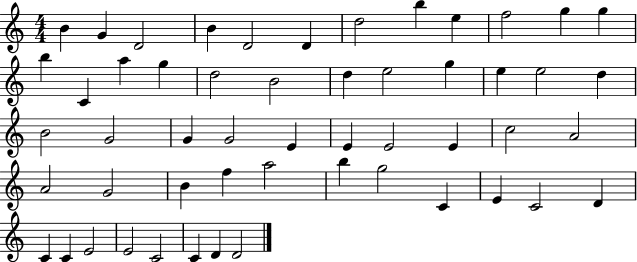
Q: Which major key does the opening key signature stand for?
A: C major